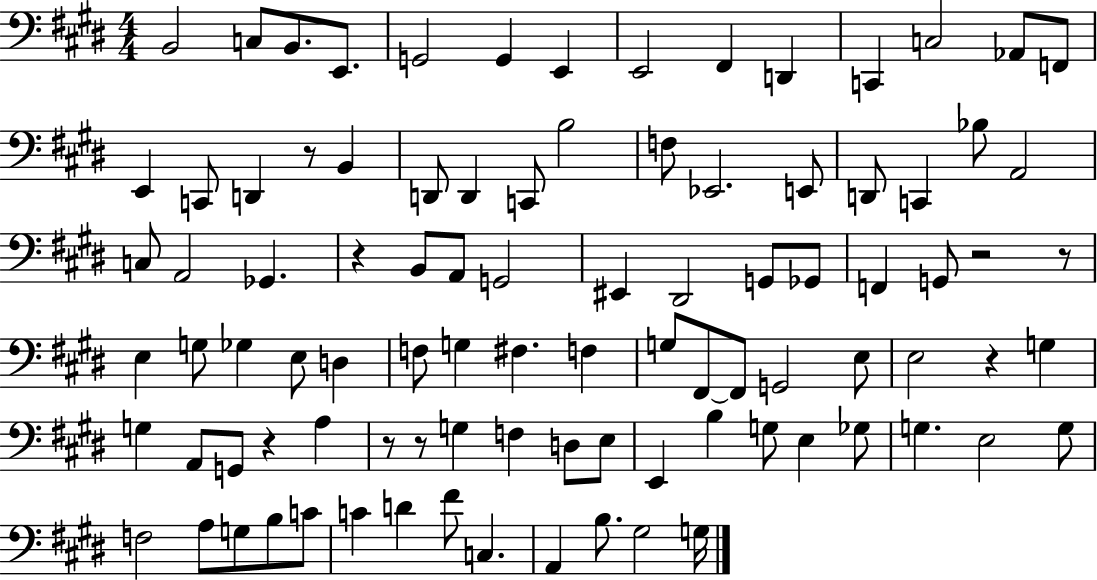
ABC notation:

X:1
T:
M:4/4
L:1/8
K:E clef=bass
B,,4 =C, B,,3/2 E,,3/2 | =G,,4 =G,,2 E,,2 | E,,4 F,,2 =D,,2 | =C,,2 =C,4 _A,, =F,, |
E,,2 =C,, =D,,2 z B,,2 | =D,, =D,,2 =C,, B,4 | =F, _E,,6 =E,, | =D,, =C,,2 _B, A,,4 |
=C, A,,4 _G,,3 | z2 B,, A,, =G,,4 | ^E,,2 D,,4 =G,, _G,, | =F,,2 =G,, z4 z |
E,2 =G, _G,2 E, =D,2 | =F, =G,2 ^F,3 =F,2 | =G, F,,- F,, =G,,4 E, | E,4 z2 =G,2 |
=G,2 A,, =G,, z2 A,2 | z z =G,2 =F,2 =D, E, | E,,2 B,2 =G, E,2 _G, | =G,3 E,4 =G, |
=F,4 A, =G, B, =C | =C2 =D2 F =C,3 | A,,2 B,3/2 G,4 =G,/2 |]